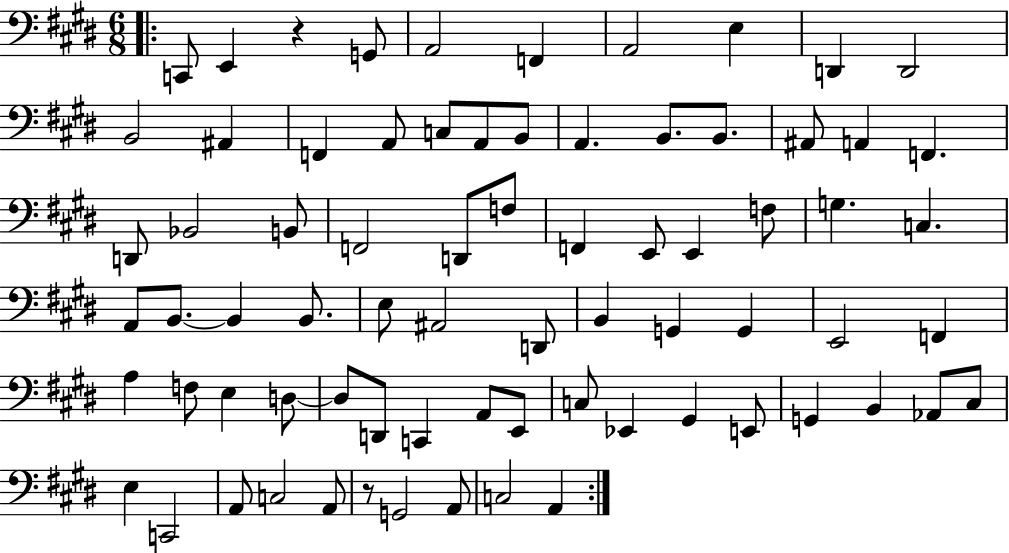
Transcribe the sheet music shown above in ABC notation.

X:1
T:
M:6/8
L:1/8
K:E clef=bass
|: =C,, E,,2 z2 =G,, | A,,4 =F,,2 | A,,4 E,2 | =D,,2 =D,,4 |
B,,4 ^A,,2 | =F,,2 A,, =C, A,, B,, | A,,3 B,,3/2 B,,3/2 | ^A,, =A,,2 =F,,3 |
=D,, _B,,4 =B,, | =F,,4 =D,, =F, | =F,,2 E,, E,,2 =F, | =G,3 =C,3 |
A,, B,,3/2- B,,2 B,,3/2 | E, ^A,,4 =D,, | B,,2 =G,,2 =G,,2 | E,,4 =F,,2 |
A,2 =F, E,2 =D,- | =D, =D,, =C,,2 A,, E,, | =C, _E,,2 G,,2 =E,, | =G,,2 B,,2 _A,, C, |
E,2 =C,,4 | A,, =C,4 A,, | z =G,,4 A,, | =C,4 A,,2 :|